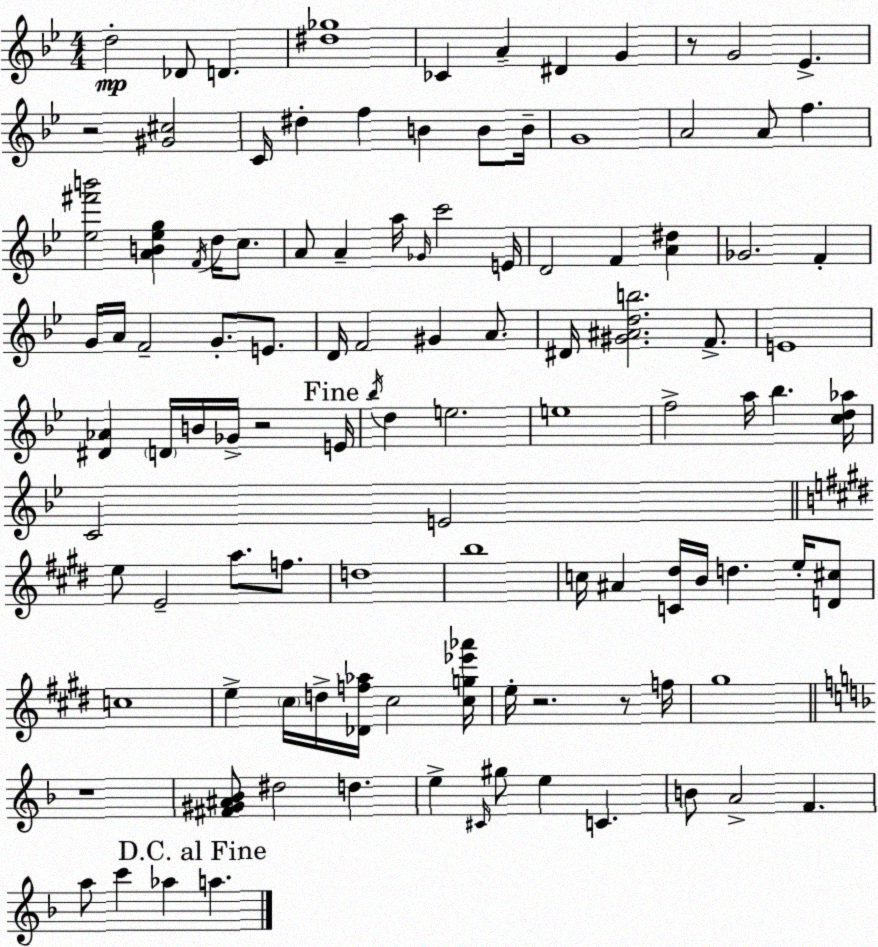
X:1
T:
M:4/4
L:1/8
K:Bb
!mp!.d4 _D =D3 | [^d_g]8 | _C2 !tenuto!A2 ^D2 G2 | z G4 !accent!E3 |
z4 [^G^c]4 | C/2 .^d2 f2 =B2 =B !tenuto!=B/2 | G8 | A4 A f3 |
[e^f'=b']4 [A=Beg]2 {/=F/2} d/2 c3/2 | A !tenuto!A2 a/2 {_G/2} c'4 =E/2 | D4 F2 [A^d]2 | _G6 .F2 |
G/2 A/2 !tenuto!F4 .G3/2 =E3/2 | D/2 F4 ^G2 A3/2 | ^D/2 [^G^A=d=b]6 !accent!F3/2 | =E8 |
[^D_A]2 =D/2 =B/2 !accent!_G/2 z4 =E/2 "^Fine"| {/b/2} d2 =e6 | =e8 | !accent!f4 a/2 b3 [cd_a]/2 |
C4 =E4 ||
K:E
e !tenuto!E4 a3/2 =f3/2 | =d8 | b8 | =c/2 ^A2 [=Cd]/2 B/2 =d3 .e/2 [=D^c] |
=c8 | !accent!e2 c/2 !accent!=d/2 [_D=f_a]/2 c4 [c=g_e'_a']/2 | .e/2 z6 z =f/2 | g8 ||
K:Dm
z8 | [^F^G^AB] ^d4 =d3 | !accent!e2 {^C/2} ^g e2 =C3 | =B !accent!A4 F3 |
a c'2 _a2 =a3 "^D.C. al Fine"|]